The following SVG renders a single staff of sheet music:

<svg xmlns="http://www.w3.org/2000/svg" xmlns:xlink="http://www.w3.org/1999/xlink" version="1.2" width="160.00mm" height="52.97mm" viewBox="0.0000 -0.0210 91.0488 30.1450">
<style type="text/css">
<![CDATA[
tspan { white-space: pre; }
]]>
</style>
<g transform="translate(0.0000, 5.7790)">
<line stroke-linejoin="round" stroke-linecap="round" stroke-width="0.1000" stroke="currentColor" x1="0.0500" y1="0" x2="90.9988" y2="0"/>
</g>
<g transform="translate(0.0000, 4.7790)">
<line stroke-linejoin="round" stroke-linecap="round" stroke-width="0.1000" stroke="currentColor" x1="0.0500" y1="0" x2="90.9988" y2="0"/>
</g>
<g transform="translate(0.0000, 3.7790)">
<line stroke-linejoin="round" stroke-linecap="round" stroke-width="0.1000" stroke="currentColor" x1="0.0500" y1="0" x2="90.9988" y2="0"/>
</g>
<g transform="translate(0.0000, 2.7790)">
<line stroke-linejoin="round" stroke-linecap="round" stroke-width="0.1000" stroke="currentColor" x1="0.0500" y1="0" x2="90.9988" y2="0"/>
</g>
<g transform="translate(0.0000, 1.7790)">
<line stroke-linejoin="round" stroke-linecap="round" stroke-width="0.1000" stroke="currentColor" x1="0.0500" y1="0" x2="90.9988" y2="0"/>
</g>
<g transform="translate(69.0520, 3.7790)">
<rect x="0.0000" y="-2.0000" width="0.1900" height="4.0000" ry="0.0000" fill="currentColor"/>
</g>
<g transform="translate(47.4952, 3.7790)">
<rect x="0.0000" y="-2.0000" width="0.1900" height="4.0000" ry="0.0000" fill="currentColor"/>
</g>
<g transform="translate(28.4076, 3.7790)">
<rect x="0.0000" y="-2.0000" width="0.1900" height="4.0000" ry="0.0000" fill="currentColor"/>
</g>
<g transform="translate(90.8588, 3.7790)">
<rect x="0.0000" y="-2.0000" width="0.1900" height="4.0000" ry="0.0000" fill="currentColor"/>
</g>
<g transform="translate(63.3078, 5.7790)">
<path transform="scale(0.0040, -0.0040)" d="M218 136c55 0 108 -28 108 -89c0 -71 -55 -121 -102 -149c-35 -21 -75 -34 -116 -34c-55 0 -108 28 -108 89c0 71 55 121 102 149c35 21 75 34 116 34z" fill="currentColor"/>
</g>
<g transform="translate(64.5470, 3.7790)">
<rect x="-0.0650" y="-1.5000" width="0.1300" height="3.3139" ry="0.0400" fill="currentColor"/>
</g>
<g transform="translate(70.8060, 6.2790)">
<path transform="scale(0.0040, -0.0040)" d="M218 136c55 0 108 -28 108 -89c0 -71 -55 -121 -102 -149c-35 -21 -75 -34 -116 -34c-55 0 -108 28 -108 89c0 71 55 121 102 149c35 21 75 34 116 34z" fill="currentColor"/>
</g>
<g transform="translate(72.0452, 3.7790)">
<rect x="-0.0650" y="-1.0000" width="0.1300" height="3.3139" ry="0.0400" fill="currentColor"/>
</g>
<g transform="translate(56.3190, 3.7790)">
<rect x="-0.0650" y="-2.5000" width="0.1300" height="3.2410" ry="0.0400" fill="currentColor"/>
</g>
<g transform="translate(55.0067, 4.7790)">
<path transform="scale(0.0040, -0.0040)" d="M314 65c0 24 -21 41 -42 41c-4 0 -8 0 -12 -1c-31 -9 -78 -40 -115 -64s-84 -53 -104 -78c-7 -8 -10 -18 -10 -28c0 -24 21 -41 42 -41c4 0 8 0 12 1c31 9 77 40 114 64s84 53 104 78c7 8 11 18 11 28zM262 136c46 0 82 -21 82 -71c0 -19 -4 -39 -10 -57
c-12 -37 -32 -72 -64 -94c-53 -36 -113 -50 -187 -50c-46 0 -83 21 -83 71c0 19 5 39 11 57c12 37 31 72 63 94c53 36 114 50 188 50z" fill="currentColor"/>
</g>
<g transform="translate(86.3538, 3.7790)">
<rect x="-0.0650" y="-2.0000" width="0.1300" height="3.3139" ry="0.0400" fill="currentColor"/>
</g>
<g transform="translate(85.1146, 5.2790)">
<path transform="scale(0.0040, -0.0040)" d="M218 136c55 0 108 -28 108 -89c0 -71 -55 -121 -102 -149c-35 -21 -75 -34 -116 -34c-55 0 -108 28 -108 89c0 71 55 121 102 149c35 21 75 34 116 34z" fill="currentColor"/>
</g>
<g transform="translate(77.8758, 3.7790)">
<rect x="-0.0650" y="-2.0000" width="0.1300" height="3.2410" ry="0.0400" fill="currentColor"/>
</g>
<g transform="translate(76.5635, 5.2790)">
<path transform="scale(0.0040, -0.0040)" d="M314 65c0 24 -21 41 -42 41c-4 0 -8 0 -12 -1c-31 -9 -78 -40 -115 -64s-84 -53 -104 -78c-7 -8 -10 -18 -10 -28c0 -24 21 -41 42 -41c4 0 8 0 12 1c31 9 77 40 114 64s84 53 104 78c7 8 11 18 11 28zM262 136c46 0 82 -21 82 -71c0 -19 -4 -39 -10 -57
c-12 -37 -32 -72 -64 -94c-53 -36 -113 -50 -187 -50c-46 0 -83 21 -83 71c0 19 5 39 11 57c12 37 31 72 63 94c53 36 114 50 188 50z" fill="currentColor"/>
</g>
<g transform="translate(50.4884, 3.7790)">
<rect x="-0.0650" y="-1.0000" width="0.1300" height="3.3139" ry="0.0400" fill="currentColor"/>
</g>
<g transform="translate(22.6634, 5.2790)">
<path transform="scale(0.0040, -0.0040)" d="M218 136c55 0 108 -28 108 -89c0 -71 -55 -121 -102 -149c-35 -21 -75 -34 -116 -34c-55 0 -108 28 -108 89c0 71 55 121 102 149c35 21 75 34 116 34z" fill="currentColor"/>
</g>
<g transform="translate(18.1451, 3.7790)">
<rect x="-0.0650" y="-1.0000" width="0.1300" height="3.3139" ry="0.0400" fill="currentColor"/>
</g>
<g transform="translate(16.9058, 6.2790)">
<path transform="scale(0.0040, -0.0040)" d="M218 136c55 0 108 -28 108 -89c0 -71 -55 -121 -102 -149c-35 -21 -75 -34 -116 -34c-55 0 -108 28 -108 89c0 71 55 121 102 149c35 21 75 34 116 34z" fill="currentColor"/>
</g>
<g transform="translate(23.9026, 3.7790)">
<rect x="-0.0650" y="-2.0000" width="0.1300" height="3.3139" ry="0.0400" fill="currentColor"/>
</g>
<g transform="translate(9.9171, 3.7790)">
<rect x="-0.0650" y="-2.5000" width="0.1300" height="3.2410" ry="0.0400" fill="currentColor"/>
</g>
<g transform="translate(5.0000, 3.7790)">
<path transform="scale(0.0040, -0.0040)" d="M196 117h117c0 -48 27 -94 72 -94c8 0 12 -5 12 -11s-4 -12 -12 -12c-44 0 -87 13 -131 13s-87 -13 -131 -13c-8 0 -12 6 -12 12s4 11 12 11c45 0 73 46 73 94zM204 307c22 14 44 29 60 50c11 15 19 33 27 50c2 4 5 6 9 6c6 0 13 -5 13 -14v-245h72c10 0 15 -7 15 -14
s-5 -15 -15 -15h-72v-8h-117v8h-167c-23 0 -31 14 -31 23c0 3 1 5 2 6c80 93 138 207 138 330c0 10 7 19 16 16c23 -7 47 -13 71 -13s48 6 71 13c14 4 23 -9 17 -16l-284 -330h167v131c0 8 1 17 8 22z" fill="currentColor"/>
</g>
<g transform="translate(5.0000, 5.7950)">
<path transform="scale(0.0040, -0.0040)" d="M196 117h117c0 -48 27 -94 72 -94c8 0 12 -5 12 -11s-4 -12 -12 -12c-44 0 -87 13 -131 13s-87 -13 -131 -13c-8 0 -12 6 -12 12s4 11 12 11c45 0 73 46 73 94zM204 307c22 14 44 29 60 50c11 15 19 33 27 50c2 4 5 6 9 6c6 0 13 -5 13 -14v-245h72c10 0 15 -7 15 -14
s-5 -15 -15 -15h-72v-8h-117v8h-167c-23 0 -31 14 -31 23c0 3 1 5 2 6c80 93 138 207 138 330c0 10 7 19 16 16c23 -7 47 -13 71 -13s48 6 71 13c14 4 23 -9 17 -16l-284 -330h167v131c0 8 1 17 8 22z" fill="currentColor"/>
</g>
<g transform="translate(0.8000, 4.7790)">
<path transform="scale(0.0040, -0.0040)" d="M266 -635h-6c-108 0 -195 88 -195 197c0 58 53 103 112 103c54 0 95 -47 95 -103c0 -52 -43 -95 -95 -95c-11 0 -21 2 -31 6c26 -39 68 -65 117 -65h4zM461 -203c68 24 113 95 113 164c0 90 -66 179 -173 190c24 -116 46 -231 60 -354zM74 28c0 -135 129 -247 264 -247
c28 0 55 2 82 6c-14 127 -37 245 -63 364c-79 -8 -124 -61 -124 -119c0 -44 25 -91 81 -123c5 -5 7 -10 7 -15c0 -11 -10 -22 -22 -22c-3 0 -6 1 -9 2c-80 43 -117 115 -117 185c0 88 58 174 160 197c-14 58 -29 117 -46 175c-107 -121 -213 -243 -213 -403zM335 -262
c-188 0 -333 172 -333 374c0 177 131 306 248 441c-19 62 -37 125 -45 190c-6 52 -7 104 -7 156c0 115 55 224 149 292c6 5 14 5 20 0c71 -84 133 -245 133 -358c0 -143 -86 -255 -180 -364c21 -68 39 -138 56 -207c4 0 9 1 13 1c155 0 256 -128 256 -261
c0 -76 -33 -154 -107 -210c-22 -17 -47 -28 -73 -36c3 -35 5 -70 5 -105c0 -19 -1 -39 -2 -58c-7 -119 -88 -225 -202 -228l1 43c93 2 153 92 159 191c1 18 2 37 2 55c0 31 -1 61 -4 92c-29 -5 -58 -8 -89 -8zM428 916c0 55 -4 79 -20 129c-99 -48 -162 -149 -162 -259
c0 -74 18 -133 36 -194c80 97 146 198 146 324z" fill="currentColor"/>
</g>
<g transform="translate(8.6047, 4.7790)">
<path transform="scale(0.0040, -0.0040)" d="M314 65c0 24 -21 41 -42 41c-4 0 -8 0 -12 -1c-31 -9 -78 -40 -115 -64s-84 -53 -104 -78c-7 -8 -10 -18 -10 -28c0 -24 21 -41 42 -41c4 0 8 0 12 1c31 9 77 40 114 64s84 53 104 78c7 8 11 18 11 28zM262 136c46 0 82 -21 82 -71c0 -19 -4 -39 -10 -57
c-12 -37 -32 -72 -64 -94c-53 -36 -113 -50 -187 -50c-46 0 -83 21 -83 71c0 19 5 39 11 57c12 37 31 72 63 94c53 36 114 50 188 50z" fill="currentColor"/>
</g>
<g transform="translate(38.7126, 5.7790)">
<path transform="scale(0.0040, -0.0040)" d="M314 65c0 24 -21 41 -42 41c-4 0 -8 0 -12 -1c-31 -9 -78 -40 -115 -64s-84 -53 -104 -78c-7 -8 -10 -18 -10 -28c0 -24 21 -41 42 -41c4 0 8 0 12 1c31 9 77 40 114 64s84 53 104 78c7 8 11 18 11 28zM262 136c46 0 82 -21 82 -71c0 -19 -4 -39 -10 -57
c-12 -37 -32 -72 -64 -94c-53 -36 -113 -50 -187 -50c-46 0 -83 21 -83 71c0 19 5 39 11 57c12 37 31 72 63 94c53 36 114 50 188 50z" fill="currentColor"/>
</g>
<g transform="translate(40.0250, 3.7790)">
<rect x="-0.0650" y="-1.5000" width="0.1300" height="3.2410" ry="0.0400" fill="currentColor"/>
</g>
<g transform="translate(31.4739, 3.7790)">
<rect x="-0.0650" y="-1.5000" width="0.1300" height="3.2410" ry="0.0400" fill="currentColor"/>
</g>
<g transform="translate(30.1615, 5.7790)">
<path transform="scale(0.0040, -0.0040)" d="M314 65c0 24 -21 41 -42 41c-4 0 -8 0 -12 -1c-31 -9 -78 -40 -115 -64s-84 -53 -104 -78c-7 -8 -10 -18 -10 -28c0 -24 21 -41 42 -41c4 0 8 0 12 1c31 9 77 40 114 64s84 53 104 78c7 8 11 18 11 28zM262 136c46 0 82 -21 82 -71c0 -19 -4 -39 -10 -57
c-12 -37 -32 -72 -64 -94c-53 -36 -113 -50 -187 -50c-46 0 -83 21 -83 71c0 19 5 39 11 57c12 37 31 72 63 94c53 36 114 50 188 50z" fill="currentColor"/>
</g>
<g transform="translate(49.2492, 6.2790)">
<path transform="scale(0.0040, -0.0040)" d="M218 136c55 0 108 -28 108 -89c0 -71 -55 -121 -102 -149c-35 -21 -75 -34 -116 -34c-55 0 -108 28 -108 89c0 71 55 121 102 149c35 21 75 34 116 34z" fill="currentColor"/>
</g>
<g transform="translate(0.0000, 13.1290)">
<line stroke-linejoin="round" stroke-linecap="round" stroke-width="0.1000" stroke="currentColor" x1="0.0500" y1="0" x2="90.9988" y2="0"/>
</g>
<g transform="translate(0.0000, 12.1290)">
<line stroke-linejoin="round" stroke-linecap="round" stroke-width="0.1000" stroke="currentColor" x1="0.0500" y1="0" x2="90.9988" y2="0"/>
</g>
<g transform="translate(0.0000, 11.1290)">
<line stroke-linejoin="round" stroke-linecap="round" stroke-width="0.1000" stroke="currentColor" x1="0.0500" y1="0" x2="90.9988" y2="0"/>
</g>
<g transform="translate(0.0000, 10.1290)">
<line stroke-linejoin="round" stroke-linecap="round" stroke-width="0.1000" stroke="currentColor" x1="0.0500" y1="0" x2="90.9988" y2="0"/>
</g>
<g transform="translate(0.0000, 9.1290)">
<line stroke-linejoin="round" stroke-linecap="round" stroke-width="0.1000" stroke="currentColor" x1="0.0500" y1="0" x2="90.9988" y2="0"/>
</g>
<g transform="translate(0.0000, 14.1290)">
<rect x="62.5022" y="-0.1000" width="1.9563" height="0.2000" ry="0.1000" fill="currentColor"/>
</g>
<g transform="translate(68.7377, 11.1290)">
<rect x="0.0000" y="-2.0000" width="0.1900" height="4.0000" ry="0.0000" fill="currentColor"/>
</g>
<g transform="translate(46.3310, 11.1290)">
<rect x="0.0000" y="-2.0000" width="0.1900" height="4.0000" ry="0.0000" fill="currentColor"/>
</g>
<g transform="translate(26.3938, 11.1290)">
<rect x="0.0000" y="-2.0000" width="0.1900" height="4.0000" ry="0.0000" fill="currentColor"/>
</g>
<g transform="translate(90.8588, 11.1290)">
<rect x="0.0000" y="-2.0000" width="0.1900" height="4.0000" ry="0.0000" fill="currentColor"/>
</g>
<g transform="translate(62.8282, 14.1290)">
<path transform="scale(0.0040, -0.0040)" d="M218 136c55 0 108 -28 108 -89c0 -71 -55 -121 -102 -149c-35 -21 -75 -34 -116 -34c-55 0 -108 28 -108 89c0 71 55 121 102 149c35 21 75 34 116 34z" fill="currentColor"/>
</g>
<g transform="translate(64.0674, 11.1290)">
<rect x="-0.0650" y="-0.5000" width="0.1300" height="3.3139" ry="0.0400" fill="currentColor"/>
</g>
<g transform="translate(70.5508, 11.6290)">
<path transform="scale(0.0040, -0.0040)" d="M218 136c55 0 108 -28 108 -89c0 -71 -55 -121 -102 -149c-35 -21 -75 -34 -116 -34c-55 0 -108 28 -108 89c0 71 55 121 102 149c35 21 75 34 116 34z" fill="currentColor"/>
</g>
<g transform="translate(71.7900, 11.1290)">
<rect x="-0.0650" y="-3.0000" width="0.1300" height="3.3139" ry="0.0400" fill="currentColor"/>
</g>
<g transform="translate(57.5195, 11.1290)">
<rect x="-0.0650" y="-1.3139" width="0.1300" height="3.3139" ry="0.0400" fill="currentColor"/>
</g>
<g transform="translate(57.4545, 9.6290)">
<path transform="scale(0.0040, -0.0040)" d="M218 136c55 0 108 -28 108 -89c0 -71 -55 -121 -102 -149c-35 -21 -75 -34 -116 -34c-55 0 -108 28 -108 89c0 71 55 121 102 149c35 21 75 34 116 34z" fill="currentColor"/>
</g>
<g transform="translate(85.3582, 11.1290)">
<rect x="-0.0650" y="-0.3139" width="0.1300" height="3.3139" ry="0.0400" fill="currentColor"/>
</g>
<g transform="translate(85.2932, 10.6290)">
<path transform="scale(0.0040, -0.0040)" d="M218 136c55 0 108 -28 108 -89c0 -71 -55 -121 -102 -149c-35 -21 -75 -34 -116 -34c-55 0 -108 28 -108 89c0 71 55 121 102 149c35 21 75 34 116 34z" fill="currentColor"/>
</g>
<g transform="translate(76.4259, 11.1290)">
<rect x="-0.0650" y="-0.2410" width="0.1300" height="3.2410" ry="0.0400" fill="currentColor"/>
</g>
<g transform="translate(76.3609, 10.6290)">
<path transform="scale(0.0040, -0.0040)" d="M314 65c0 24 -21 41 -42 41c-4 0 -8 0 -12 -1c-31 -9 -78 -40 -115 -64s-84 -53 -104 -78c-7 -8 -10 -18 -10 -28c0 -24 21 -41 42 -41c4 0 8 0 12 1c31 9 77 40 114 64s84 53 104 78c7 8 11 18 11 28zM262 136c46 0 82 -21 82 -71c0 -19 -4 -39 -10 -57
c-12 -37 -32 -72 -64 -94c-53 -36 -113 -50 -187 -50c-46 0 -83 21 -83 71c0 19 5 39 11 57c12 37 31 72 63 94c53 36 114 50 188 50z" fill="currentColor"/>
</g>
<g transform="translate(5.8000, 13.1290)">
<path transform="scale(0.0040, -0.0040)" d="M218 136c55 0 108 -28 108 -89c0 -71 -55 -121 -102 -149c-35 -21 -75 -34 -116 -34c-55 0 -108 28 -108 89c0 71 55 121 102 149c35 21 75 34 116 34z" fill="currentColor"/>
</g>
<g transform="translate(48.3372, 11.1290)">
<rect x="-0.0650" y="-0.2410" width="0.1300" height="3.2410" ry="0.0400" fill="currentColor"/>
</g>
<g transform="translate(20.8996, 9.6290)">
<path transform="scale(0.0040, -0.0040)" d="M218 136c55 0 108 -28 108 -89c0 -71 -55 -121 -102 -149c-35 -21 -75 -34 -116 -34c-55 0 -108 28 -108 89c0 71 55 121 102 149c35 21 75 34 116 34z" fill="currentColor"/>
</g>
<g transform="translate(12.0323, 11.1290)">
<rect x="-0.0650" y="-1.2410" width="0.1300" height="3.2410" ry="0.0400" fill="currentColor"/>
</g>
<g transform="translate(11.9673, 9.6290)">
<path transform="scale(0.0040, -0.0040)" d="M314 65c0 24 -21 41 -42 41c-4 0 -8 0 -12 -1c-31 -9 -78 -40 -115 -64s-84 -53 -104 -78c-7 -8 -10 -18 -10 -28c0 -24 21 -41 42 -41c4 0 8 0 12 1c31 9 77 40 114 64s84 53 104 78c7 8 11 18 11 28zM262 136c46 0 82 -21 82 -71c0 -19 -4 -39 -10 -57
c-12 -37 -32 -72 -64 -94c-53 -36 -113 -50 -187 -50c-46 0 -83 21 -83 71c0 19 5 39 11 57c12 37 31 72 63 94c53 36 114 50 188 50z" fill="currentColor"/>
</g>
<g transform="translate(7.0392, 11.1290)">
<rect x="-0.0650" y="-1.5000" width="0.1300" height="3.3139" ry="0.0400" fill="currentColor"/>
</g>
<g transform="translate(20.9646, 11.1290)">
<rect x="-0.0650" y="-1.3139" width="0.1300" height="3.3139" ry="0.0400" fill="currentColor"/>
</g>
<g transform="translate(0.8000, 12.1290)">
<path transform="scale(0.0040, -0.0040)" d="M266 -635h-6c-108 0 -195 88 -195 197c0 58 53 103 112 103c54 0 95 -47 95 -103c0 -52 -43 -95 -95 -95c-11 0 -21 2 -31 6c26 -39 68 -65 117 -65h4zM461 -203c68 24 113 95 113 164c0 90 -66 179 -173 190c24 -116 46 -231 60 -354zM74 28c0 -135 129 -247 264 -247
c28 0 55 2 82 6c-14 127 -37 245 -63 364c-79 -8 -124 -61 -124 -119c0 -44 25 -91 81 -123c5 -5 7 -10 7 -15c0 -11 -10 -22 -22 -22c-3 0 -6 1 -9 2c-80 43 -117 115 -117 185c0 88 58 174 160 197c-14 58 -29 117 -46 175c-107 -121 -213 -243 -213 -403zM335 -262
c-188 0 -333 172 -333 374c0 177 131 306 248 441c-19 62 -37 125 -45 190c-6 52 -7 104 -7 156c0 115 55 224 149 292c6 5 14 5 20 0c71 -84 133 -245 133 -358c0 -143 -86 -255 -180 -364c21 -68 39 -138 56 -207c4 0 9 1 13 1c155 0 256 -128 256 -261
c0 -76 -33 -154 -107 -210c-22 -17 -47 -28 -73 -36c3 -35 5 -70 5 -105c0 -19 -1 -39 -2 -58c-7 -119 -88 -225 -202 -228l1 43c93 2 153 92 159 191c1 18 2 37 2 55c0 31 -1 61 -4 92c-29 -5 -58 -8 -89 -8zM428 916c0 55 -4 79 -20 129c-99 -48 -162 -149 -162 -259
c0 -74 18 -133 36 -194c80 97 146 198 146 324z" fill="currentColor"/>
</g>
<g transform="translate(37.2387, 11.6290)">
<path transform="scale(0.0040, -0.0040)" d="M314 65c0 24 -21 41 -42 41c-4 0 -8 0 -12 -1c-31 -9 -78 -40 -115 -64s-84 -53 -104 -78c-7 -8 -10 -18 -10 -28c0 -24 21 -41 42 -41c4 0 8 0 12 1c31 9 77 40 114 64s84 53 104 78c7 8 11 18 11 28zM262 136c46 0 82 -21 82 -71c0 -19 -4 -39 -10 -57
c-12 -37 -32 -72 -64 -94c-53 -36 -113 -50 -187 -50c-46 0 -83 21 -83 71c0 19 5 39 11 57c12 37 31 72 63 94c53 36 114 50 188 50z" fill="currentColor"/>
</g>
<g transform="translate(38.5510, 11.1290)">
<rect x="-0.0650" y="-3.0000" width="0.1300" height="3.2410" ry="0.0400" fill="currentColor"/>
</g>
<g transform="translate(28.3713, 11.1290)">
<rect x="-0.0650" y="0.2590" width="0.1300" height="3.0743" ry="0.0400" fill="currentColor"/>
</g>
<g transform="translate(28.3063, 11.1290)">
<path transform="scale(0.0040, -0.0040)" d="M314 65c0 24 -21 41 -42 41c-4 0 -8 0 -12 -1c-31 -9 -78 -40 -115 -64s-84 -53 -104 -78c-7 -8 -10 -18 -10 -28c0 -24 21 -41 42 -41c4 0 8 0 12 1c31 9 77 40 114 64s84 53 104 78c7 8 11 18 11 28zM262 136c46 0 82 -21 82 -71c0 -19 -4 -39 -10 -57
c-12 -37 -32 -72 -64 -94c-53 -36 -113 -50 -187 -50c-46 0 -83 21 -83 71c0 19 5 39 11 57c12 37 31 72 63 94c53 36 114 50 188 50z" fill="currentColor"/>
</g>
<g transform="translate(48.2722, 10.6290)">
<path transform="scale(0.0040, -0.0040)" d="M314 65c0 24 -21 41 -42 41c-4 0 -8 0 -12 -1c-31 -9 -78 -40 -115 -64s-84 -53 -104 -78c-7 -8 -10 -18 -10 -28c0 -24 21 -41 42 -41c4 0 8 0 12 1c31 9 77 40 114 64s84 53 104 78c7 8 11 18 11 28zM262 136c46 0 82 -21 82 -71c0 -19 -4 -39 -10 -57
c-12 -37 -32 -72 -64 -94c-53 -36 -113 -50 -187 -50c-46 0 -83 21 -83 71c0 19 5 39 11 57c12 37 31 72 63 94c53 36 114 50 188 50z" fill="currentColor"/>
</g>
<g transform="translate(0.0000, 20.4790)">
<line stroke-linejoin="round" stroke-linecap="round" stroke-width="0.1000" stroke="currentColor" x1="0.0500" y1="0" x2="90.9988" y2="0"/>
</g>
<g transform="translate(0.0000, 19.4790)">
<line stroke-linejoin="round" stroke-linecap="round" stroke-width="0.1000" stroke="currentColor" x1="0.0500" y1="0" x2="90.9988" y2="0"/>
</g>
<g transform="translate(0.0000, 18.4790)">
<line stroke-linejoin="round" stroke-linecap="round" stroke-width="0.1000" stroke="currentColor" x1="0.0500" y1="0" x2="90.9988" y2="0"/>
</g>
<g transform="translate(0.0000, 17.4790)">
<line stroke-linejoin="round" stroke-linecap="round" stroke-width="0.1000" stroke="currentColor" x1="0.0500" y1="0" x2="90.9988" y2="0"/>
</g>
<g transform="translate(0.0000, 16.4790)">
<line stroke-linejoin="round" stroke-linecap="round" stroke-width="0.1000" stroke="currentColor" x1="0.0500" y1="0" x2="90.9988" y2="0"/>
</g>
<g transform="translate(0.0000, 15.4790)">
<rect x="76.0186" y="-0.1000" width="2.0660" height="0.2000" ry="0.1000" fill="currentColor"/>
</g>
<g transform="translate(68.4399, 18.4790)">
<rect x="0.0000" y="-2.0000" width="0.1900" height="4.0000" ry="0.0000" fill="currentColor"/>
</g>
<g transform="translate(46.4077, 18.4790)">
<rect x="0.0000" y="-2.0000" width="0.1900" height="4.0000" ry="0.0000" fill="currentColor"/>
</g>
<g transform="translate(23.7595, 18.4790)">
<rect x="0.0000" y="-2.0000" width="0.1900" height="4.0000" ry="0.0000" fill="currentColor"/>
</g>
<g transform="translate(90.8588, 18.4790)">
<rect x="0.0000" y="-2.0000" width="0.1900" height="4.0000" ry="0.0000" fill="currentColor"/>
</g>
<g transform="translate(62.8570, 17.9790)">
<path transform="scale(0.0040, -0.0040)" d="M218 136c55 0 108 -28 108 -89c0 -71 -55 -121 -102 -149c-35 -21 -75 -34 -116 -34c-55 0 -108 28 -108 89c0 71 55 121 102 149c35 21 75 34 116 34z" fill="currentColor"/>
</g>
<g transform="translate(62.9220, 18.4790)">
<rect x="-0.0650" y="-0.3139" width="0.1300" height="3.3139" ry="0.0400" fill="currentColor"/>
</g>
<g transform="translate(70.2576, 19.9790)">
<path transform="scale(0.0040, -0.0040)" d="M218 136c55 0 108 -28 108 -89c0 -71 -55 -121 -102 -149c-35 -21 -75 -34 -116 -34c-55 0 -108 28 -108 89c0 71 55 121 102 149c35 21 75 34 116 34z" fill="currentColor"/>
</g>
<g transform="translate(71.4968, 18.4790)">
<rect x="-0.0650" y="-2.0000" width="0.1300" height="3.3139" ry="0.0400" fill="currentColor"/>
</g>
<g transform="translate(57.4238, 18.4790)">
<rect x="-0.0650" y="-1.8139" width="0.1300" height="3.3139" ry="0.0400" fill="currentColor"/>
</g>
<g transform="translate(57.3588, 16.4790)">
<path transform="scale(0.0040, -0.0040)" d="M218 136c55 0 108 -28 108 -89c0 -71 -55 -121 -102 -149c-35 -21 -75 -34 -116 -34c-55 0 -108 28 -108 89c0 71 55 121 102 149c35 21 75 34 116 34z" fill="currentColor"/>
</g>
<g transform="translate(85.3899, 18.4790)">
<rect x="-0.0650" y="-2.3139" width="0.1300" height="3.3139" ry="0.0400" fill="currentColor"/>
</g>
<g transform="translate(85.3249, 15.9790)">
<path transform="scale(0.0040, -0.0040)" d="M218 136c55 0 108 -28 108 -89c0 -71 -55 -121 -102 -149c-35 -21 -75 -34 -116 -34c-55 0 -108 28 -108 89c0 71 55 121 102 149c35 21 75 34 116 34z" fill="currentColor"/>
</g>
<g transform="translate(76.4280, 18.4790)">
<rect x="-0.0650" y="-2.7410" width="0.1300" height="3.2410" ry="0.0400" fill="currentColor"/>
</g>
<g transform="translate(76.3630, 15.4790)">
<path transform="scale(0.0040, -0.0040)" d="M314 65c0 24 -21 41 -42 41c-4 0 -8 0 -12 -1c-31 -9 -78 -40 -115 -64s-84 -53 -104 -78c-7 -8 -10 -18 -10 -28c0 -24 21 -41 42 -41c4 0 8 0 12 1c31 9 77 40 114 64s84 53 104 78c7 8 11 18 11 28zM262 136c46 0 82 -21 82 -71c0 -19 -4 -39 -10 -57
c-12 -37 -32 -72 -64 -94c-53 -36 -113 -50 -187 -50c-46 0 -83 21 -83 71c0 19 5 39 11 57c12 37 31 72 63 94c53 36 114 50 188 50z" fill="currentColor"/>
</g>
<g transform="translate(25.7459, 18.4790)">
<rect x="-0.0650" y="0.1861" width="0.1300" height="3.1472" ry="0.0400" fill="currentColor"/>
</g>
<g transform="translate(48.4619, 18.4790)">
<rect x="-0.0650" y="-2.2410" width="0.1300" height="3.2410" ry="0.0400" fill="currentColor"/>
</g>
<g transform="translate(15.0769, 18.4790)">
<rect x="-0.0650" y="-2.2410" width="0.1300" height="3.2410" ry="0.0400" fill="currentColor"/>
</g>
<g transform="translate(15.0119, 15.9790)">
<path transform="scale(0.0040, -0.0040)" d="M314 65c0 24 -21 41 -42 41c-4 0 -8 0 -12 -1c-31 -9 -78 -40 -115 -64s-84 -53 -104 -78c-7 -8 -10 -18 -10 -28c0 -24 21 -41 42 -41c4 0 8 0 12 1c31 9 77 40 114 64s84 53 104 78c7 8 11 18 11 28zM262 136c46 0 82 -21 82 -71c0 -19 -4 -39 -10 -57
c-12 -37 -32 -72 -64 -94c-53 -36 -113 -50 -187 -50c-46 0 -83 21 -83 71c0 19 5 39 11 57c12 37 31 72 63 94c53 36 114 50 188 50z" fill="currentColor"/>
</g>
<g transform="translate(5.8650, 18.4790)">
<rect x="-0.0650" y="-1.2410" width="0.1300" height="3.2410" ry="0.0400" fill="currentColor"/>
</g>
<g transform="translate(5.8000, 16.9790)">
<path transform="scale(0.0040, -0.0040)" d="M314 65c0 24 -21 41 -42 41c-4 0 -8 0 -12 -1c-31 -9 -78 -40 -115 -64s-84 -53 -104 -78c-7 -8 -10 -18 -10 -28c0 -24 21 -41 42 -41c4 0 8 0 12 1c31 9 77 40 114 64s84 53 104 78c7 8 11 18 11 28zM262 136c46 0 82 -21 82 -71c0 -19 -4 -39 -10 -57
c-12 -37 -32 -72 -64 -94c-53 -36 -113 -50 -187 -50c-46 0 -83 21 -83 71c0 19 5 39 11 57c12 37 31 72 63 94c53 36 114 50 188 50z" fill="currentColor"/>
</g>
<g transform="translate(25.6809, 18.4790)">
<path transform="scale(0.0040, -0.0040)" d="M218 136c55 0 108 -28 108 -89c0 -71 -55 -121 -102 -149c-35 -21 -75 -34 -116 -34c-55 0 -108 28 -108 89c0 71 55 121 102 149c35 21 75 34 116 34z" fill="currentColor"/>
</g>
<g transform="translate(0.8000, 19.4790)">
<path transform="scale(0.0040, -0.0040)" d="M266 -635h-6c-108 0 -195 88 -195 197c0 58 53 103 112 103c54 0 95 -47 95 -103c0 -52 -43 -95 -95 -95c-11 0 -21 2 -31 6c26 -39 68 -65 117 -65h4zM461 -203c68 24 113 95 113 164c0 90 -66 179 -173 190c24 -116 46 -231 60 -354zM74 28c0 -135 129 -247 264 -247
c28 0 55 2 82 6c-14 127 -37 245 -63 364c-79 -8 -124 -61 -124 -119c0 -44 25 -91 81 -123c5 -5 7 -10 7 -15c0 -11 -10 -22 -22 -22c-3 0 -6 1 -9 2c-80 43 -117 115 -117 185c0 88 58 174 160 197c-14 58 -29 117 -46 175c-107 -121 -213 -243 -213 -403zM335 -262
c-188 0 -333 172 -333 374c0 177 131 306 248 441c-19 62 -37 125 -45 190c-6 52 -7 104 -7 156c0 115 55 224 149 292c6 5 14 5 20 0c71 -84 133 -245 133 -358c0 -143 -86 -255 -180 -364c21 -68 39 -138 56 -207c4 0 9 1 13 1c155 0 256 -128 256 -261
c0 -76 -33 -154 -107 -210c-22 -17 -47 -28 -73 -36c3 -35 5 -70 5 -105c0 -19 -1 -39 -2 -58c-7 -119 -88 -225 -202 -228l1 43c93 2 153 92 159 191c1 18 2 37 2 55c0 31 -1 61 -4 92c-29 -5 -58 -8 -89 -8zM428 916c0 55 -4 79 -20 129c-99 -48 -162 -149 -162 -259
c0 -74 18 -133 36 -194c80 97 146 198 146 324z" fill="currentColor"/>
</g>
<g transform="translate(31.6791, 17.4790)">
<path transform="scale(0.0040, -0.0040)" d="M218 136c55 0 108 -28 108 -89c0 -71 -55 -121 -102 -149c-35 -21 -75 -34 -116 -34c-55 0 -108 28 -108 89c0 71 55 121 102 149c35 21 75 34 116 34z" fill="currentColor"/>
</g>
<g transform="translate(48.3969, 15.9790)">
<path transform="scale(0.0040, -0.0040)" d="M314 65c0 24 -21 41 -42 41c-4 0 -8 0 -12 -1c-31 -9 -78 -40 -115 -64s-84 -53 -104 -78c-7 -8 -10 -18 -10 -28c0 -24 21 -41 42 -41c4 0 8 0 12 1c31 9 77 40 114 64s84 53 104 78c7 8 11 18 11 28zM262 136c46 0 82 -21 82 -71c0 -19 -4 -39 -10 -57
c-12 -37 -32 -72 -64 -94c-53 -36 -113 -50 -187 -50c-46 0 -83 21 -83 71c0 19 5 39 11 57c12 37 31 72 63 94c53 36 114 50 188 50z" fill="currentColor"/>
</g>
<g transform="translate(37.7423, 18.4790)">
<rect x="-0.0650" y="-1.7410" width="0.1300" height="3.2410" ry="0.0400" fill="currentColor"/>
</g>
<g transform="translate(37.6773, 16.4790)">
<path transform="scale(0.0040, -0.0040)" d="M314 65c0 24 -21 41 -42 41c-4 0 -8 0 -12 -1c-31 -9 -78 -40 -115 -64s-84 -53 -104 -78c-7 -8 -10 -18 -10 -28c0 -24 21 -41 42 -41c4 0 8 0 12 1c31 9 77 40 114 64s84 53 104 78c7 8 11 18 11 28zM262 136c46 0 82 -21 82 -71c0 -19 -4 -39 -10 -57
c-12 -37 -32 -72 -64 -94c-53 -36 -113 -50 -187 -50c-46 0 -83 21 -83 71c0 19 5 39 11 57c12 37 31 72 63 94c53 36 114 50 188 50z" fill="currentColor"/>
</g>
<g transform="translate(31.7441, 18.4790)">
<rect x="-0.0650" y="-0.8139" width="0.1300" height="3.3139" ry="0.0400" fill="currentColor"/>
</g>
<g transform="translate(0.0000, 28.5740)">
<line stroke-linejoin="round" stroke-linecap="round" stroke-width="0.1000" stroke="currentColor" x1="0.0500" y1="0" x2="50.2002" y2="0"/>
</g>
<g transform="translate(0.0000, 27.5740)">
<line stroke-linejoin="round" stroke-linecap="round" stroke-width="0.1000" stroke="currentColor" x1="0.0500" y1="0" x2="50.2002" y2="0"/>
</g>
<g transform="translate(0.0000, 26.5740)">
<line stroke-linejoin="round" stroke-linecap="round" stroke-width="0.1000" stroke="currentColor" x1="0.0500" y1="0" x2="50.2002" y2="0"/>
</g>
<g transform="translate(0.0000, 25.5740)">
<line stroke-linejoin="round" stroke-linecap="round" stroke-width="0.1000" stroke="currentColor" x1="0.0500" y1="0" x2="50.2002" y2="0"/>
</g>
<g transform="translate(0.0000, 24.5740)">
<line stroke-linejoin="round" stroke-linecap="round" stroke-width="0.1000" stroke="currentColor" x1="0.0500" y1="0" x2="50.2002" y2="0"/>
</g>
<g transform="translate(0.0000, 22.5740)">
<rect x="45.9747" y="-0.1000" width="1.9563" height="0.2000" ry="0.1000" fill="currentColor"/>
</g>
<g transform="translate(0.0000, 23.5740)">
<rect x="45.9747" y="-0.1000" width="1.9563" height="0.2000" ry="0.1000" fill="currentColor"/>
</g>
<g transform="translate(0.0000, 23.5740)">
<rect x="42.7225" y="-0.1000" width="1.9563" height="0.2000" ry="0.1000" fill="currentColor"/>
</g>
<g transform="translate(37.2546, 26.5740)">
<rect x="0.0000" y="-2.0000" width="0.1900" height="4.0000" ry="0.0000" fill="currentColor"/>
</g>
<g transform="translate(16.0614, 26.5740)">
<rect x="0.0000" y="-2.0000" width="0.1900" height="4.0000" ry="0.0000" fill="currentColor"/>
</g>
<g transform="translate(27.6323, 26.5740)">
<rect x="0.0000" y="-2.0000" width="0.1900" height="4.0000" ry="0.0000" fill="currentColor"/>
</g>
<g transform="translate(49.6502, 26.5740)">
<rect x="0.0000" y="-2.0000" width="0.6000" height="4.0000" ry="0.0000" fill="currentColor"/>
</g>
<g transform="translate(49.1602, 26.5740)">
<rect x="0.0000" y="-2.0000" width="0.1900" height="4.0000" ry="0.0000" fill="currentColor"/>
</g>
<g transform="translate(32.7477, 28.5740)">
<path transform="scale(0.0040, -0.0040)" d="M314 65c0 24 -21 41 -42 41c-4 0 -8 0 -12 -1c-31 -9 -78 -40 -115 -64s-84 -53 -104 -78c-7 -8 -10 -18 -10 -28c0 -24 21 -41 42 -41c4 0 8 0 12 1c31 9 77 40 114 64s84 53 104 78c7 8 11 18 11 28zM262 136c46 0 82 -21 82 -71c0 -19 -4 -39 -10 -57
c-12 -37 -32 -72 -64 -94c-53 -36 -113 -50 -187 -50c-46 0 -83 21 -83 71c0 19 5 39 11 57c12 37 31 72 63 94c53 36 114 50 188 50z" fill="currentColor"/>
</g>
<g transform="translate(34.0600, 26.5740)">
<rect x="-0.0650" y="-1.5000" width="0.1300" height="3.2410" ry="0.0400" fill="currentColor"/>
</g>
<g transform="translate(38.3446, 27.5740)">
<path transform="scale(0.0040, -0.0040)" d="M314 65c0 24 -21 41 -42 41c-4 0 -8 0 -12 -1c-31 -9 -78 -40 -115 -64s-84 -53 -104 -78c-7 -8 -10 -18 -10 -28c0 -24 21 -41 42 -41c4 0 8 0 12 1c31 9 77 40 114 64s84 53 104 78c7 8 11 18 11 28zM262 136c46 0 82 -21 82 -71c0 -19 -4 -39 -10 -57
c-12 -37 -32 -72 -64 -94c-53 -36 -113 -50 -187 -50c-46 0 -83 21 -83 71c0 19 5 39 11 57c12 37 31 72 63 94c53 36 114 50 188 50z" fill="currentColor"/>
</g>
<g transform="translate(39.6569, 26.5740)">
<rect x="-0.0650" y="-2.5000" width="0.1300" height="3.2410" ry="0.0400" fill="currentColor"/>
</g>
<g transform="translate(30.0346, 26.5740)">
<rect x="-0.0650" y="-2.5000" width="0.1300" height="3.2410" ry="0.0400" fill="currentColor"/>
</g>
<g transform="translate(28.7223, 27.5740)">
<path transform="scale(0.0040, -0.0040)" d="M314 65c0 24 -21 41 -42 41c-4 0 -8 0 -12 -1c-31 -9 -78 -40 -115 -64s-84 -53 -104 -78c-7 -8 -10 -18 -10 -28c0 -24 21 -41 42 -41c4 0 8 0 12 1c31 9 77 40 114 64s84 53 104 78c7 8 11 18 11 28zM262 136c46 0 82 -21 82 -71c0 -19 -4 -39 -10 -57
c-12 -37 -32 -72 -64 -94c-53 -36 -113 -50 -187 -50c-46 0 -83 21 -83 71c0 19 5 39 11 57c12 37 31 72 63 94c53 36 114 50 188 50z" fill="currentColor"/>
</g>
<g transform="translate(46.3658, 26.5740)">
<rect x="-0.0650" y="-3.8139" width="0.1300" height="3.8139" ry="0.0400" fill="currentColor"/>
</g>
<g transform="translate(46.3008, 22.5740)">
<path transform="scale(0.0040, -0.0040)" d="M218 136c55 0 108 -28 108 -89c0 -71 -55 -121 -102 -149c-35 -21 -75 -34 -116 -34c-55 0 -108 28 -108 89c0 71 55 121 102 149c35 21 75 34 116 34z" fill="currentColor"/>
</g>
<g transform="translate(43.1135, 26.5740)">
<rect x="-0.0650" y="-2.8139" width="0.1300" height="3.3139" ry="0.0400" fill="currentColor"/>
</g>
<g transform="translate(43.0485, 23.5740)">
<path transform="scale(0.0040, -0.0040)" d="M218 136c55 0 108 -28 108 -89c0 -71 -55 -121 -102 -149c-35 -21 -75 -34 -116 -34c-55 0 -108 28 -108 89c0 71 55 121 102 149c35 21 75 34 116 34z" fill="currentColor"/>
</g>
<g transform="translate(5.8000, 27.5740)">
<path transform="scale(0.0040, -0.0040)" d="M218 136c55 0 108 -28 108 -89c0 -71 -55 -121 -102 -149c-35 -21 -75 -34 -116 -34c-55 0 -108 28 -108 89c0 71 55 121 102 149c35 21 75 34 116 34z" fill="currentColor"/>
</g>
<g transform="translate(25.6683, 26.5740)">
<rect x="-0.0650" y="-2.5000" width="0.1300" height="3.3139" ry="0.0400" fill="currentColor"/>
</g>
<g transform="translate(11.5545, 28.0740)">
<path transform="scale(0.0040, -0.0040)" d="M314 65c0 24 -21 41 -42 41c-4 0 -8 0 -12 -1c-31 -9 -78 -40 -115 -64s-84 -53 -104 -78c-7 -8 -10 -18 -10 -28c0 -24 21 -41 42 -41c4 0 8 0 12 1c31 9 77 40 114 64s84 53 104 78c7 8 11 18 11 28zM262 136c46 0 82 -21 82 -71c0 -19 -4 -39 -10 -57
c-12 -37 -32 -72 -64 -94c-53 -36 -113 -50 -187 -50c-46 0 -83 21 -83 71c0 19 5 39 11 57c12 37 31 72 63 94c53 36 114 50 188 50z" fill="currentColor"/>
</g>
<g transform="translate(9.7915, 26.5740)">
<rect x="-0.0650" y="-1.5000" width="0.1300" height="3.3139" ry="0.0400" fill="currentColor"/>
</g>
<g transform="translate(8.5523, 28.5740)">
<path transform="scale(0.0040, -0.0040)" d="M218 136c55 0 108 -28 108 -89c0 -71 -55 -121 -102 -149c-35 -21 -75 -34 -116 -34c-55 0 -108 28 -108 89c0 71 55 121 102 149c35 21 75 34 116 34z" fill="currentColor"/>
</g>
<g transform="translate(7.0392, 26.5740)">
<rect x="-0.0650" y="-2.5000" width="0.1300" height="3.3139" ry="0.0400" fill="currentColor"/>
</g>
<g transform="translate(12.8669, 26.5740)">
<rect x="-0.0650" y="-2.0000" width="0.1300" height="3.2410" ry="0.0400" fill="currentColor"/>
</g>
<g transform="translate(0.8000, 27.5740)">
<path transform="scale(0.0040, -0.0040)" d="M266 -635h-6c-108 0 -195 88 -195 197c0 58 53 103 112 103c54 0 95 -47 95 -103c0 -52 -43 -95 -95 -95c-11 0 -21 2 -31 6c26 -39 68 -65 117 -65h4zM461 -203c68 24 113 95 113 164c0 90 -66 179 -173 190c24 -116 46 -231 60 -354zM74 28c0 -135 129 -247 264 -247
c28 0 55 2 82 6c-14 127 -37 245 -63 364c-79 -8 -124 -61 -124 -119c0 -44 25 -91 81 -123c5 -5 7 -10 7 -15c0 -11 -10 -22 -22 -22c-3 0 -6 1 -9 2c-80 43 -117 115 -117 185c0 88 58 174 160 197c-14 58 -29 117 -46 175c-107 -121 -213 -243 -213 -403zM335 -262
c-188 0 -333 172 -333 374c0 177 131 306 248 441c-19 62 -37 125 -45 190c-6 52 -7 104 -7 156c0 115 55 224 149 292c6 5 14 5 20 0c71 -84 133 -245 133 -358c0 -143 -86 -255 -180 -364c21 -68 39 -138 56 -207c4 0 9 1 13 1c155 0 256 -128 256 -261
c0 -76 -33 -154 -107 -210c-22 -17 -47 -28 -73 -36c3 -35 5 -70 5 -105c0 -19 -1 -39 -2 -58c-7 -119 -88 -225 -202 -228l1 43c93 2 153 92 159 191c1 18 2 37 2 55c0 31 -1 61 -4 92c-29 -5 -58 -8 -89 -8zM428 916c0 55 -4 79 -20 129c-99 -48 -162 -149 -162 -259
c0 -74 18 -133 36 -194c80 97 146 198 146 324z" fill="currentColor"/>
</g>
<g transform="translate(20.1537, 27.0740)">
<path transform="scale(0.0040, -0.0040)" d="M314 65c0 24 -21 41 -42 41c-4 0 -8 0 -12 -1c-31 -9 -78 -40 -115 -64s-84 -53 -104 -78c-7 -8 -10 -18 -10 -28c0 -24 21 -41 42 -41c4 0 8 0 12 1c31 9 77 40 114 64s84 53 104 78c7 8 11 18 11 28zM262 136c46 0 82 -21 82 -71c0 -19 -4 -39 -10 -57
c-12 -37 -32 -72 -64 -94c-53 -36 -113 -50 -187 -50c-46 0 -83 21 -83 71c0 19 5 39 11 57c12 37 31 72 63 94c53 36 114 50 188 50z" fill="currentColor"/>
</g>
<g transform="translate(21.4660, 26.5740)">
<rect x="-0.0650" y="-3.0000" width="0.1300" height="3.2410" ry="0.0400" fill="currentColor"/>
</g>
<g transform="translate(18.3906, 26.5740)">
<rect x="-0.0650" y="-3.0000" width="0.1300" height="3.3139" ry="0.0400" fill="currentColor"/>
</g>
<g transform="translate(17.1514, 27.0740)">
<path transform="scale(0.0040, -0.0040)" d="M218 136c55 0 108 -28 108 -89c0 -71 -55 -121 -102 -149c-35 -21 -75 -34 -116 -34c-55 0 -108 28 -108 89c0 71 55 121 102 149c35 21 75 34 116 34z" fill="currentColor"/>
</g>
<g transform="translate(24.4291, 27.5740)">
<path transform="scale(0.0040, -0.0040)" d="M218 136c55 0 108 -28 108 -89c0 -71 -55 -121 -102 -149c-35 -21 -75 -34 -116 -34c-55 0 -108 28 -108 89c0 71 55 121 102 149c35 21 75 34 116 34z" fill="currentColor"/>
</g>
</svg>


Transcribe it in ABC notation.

X:1
T:
M:4/4
L:1/8
K:C
G4 D2 F2 | E4 E4 | D2 G4 E2 | D2 F4 F2 |
E2 e4 e2 | B4 A4 | c4 e2 C2 | A2 c4 c2 |
e4 g4 | B2 d2 f4 | g4 f2 c2 | F2 a4 g2 |
G2 E2 F4 | A2 A4 G2 | G4 E4 | G4 a2 c'2 |]